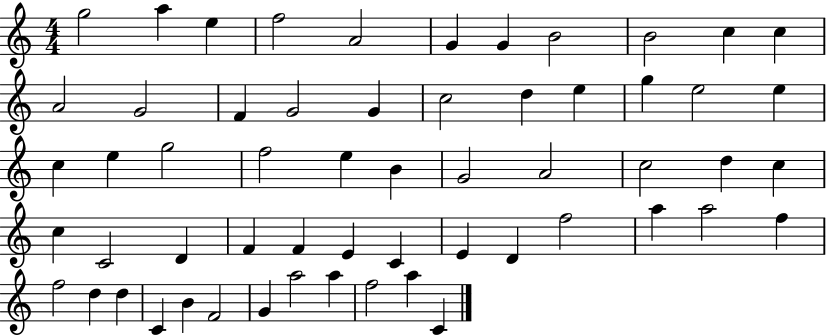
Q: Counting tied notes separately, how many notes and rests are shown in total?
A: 58